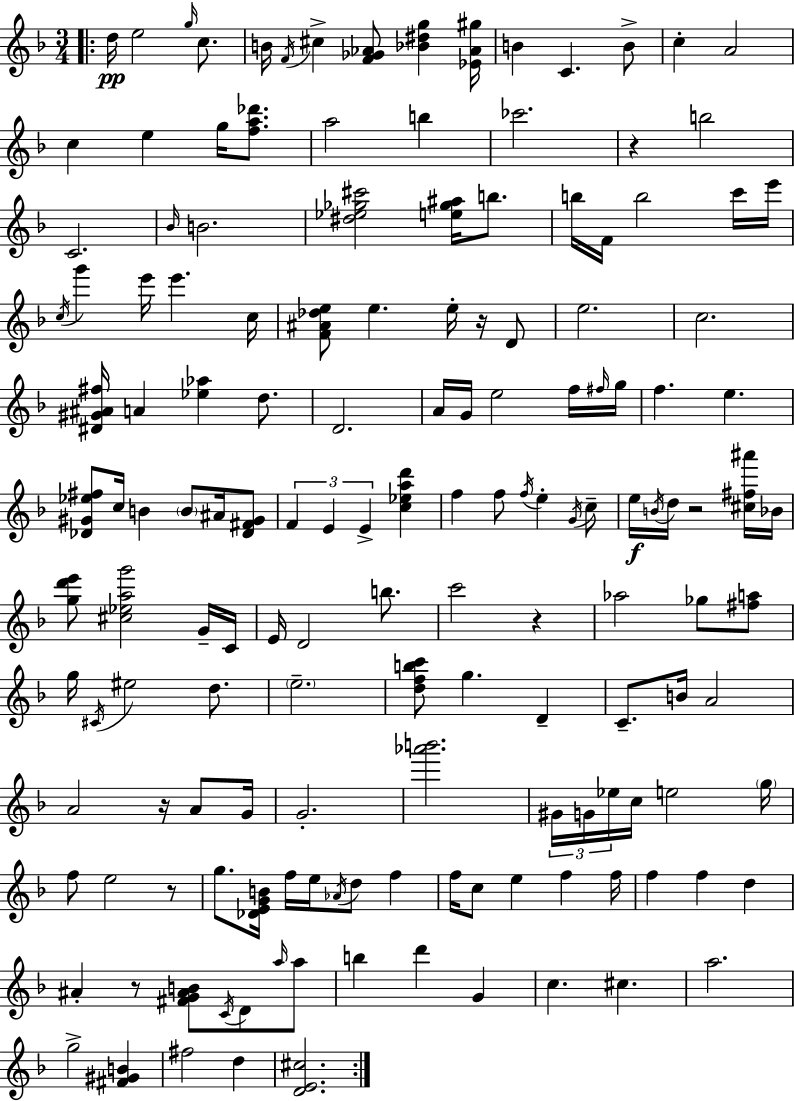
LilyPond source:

{
  \clef treble
  \numericTimeSignature
  \time 3/4
  \key d \minor
  \repeat volta 2 { \bar ".|:" d''16\pp e''2 \grace { g''16 } c''8. | b'16 \acciaccatura { f'16 } cis''4-> <f' ges' aes'>8 <bes' dis'' g''>4 <ees' aes' gis''>16 | b'4 c'4. b'8-> | c''4-. a'2 | \break c''4 e''4 g''16 <f'' a'' des'''>8. | a''2 b''4 | ces'''2. | r4 b''2 | \break c'2. | \grace { bes'16 } b'2. | <dis'' ees'' ges'' cis'''>2 <e'' ges'' ais''>16 b''8. | b''16 f'16 b''2 c'''16 e'''16 | \break \acciaccatura { c''16 } g'''4 e'''16 e'''4. c''16 | <f' ais' des'' e''>8 e''4. e''16-. r16 d'8 | e''2. | c''2. | \break <dis' gis' ais' fis''>16 a'4 <ees'' aes''>4 d''8. | d'2. | a'16 g'16 e''2 f''16 \grace { fis''16 } g''16 | f''4. e''4. | \break <des' gis' ees'' fis''>8 c''16 b'4 \parenthesize b'8 ais'16 <des' fis' gis'>8 | \tuplet 3/2 { f'4 e'4 e'4-> } <c'' ees'' a'' d'''>4 | f''4 f''8 \acciaccatura { f''16 } e''4-. \acciaccatura { g'16 } c''8-- | e''16\f \acciaccatura { b'16 } d''16 r2 <cis'' fis'' ais'''>16 bes'16 | \break <g'' d''' e'''>8 <cis'' ees'' a'' g'''>2 g'16-- c'16 | e'16 d'2 b''8. | c'''2 r4 | aes''2 ges''8 <fis'' a''>8 | \break g''16 \acciaccatura { cis'16 } eis''2 d''8. | \parenthesize e''2.-- | <d'' f'' b'' c'''>8 g''4. d'4-- | c'8.-- b'16 a'2 | \break a'2 r16 a'8 g'16 | g'2.-. | <aes''' b'''>2. | \tuplet 3/2 { gis'16 g'16 ees''16 } c''16 e''2 \parenthesize g''16 | \break f''8 e''2 r8 | g''8. <des' e' g' b'>16 f''16 e''16 \acciaccatura { aes'16 } d''8 f''4 | f''16 c''8 e''4 f''4 f''16 | f''4 f''4 d''4 | \break ais'4-. r8 <fis' g' ais' b'>8 \acciaccatura { c'16 } d'8 \grace { a''16 } a''8 | b''4 d'''4 g'4 | c''4. cis''4. | a''2. | \break g''2-> <fis' gis' b'>4 | fis''2 d''4 | <d' e' cis''>2. | }
}